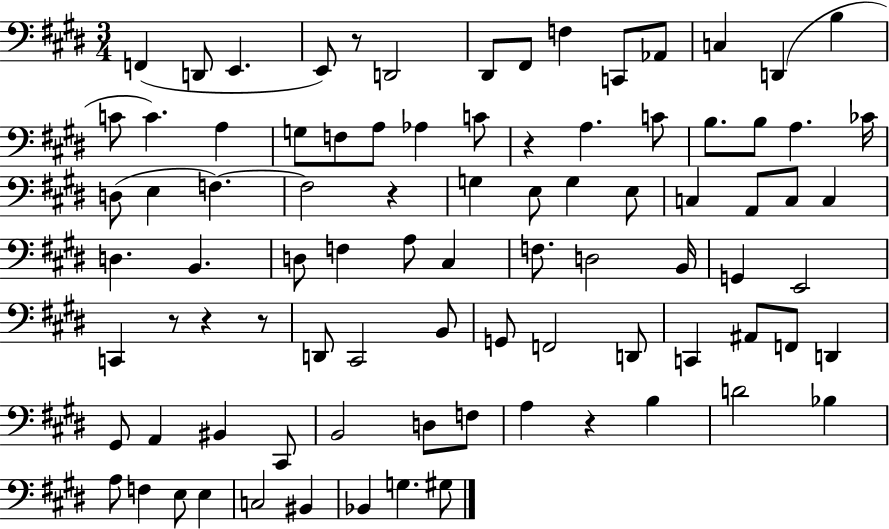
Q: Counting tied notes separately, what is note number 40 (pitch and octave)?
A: D3